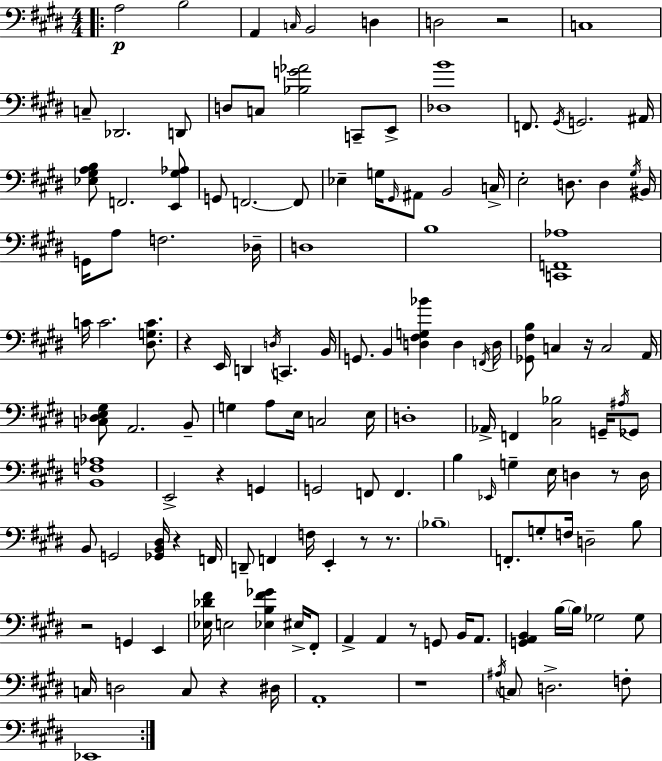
X:1
T:
M:4/4
L:1/8
K:E clef=bass
|: !p!A,4 B,4 | A,,2 {=C,/2} B,,4 =D,2 | =D,4 z4 | =C,8 |
!tenuto!=C, _D,,6 =D,, | =D, =C, [_B,=G_A]4 !tenuto!=C,, !accent!E,, | [_D,B]8 | =F,,3/2 {/G,,/2} =G,,6 ^A,,/2 |
[_E,G,A,B,] =F,,6 [=E,,G,_A,] | =G,, =F,,6- =F,, | !tenuto!_E,2 =G,/2 {^G,,/2} ^A,, B,,4 !accent!=C,/2 | .E,4 =D,3/2 =D,2 {/G,/2} ^B,,/2 |
=G,,/2 A, =F,6 !tenuto!_D,/2 | =D,8 | B,8 | [=C,,=F,,_A,]8 |
=C/2 =C6 [D,=G,=C]3/2 | z2 E,,/2 =D,,2 {/=D,/2} =C,,3 B,,/2 | =G,,3/2 B,,2 [=D,F,=G,_B]2 =D,2 {/=F,,/2} =D,/2 | [_G,,F,B,] =C,2 z/2 =C,4 A,,/2 |
[=C,_D,E,G,] A,,6 !tenuto!B,, | =G,2 A, E,/2 =C,4 E,/2 | .=D,8 | !accent!_A,,/2 =F,,2 [C,_B,]4 !tenuto!=G,,/2 {/^A,/2} _G,, |
[B,,=F,_A,]8 | !accent!E,,4 z2 =G,,2 | =G,,4 =F,, =F,,3 | B,2 {_E,,/2} !tenuto!=G,2 =E,/2 =D,2 z =D,/2 |
B,, =G,,4 [_G,,B,,D,]/2 z2 =F,,/2 | !tenuto!=D,, =F,,2 =F,/2 .E,,2 z z3/2 | !tenuto!_B,8 | .=F,,3/2 .=G, =F,/2 !tenuto!=D,4 B, |
z4 =G,,2 E,,2 | [_E,_DF]/2 =E,4 [_E,B,F_G]2 !accent!^E,/2 .F,, | !accent!A,,2 A,,2 z =G,, B,,/2 A,,3/2 | [=G,,A,,B,,]2 B,/2- B,/2 _G,4 _G, |
=C,/2 =D,4 =C, z2 ^D,/2 | .A,,8 | z8 | {/^A,/2} =C, !accent!=D,6 .=F, |
_E,,8 :|